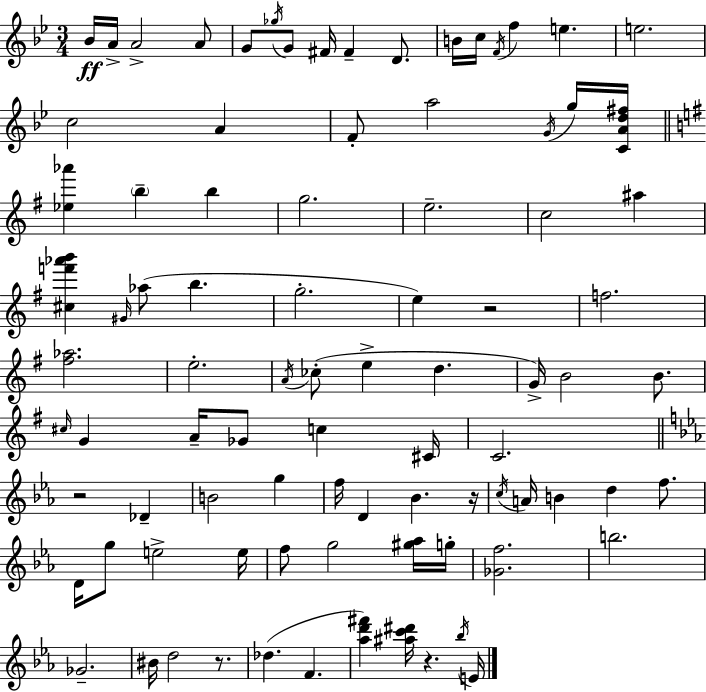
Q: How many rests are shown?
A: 5